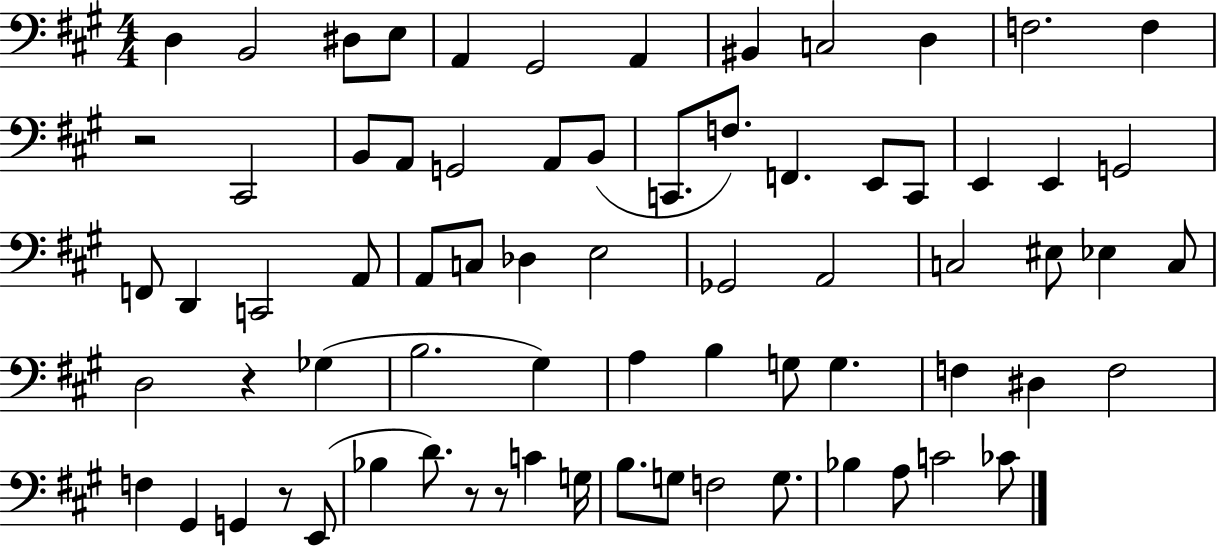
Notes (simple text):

D3/q B2/h D#3/e E3/e A2/q G#2/h A2/q B#2/q C3/h D3/q F3/h. F3/q R/h C#2/h B2/e A2/e G2/h A2/e B2/e C2/e. F3/e. F2/q. E2/e C2/e E2/q E2/q G2/h F2/e D2/q C2/h A2/e A2/e C3/e Db3/q E3/h Gb2/h A2/h C3/h E#3/e Eb3/q C3/e D3/h R/q Gb3/q B3/h. G#3/q A3/q B3/q G3/e G3/q. F3/q D#3/q F3/h F3/q G#2/q G2/q R/e E2/e Bb3/q D4/e. R/e R/e C4/q G3/s B3/e. G3/e F3/h G3/e. Bb3/q A3/e C4/h Cb4/e